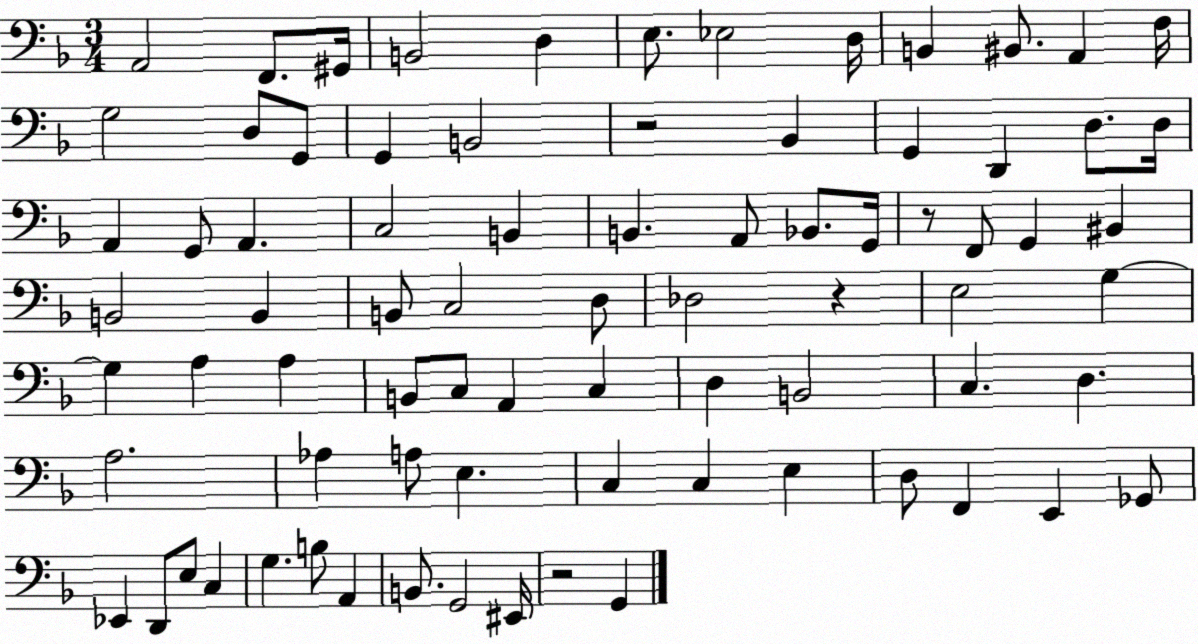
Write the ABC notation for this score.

X:1
T:
M:3/4
L:1/8
K:F clef=bass
A,,4 F,,3/2 ^G,,/2 | =B,,4 D,2 | E,3/2 _E,4 D,/2 | =B,,2 ^B,,3/2 A,,2 F,/2 |
G,4 D, G,, | G,,2 =B,,4 | z4 B,,2 | G,,2 D,,2 D,3/2 D,/2 |
A,,2 G,, A,,3 | C,4 =B,,2 | =B,,3 A,, _B,,3/2 G,,/2 | z F,, G,,2 ^B,,2 |
=B,,4 =B,,2 | =B,, C,4 D, | _D,4 z2 | E,4 G,2- |
G,2 A,2 A,2 | =B,, C, A,,2 C,2 | D,2 =B,,4 | C,3 D,3 |
A,6 | _A,2 =A, E,3 | C,2 C,2 E,2 | D, F,,2 E,,2 _G,, |
_E,,2 D,, =E, C,2 | G,3 =B, A,,2 | =B,,3/2 G,,4 ^E,,/2 | z4 G,,2 |]